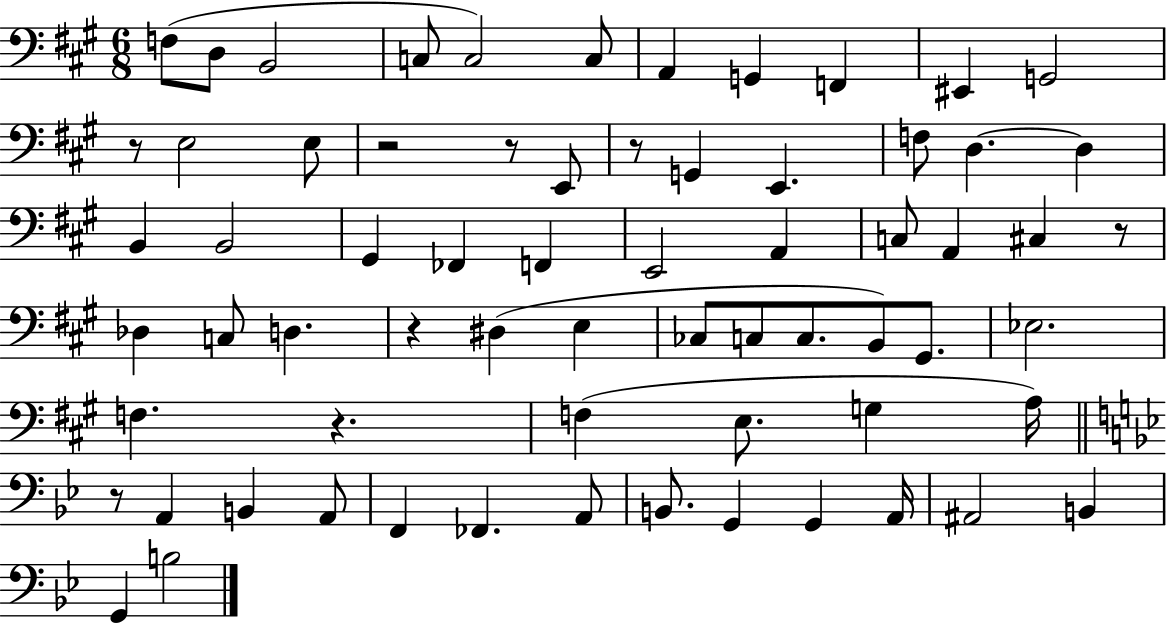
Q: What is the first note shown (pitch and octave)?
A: F3